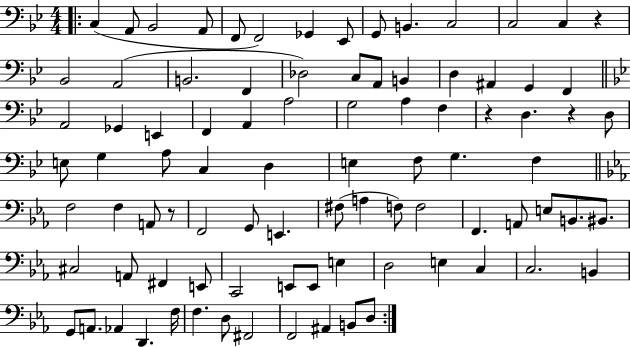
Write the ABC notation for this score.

X:1
T:
M:4/4
L:1/8
K:Bb clef=bass
|: (C,2 A,, B,,4 A,, | F,, F,,4) _G,,2 E,, | G,, =B,,3 C,4 | C,4 C,2 z2 |
B,,4 (A,,4 | =B,,6 F,,2 | _D,4) C, A,, =B,,2 | D,2 ^A,,2 G,,2 F,,2 ||
K:Gm clef=bass
A,,4 _G,,2 =E,,2 | F,,2 A,,2 A,4 | G,4 A,2 F,2 | z2 D,3 z2 D, |
=E, G,2 A, C,2 D,2 | =E,2 F, G,3 F,2 ||
K:Eb clef=bass
F,4 F,2 =A,, z | F,,4 G,, =E,,3 | (^F, =A,2 =F,) =F,4 | F,,3 =A,, =E, =B,,3/2 ^B,,3/2 |
^C,4 =A,, ^F,,2 =E,, | C,,4 =E,, =E,, =E,2 | D,4 =E,2 C,2 | C,6 =B,,2 |
G,, =A,,3/2 _A,,2 D,,3 F,/2 | F,3 D, ^F,,4 | F,,4 ^A,,2 =B,, D, :|